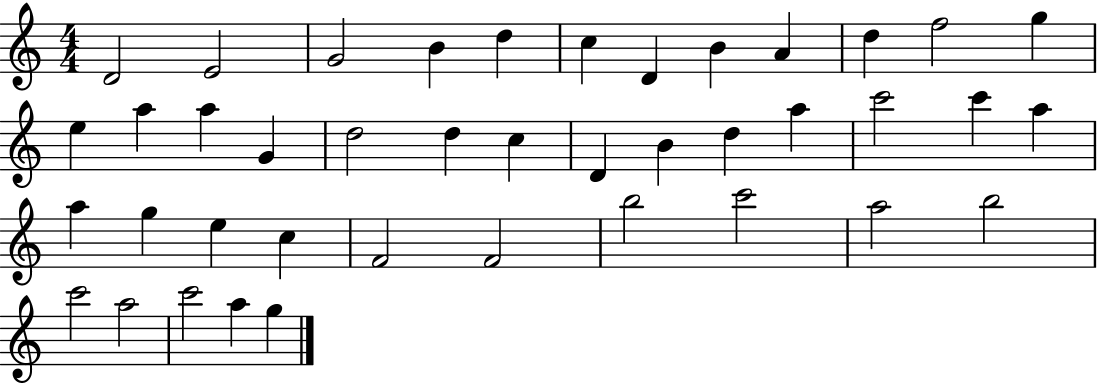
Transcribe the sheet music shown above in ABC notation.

X:1
T:
M:4/4
L:1/8
K:C
D4 E4 | G4 B2 d2 | c2 D2 B2 A2 | d2 f4 g2 |
e2 a2 a2 G2 | d4 d2 c2 | D2 B2 d2 a2 | c'4 c'2 a2 |
a2 g2 e2 c2 | F4 F4 | b4 c'4 | a4 b4 |
c'4 a4 | c'4 a2 g2 |]